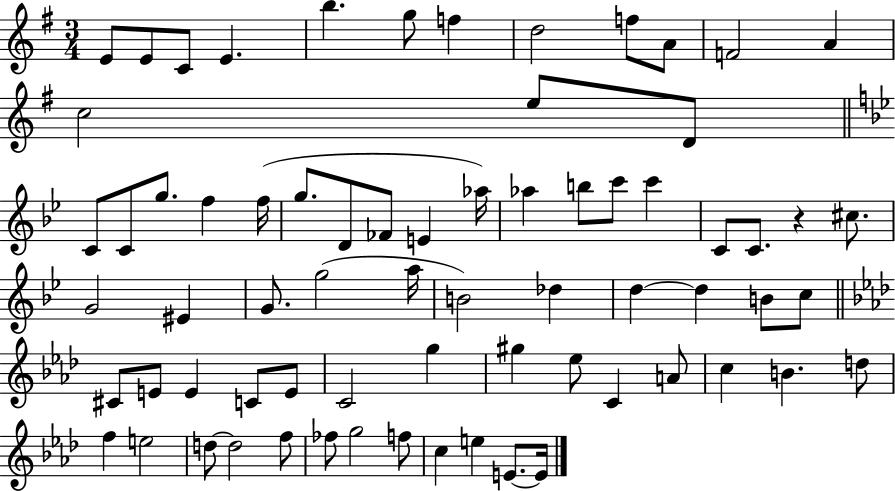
{
  \clef treble
  \numericTimeSignature
  \time 3/4
  \key g \major
  e'8 e'8 c'8 e'4. | b''4. g''8 f''4 | d''2 f''8 a'8 | f'2 a'4 | \break c''2 e''8 d'8 | \bar "||" \break \key bes \major c'8 c'8 g''8. f''4 f''16( | g''8. d'8 fes'8 e'4 aes''16) | aes''4 b''8 c'''8 c'''4 | c'8 c'8. r4 cis''8. | \break g'2 eis'4 | g'8. g''2( a''16 | b'2) des''4 | d''4~ d''4 b'8 c''8 | \break \bar "||" \break \key f \minor cis'8 e'8 e'4 c'8 e'8 | c'2 g''4 | gis''4 ees''8 c'4 a'8 | c''4 b'4. d''8 | \break f''4 e''2 | d''8~ d''2 f''8 | fes''8 g''2 f''8 | c''4 e''4 e'8.~ e'16 | \break \bar "|."
}